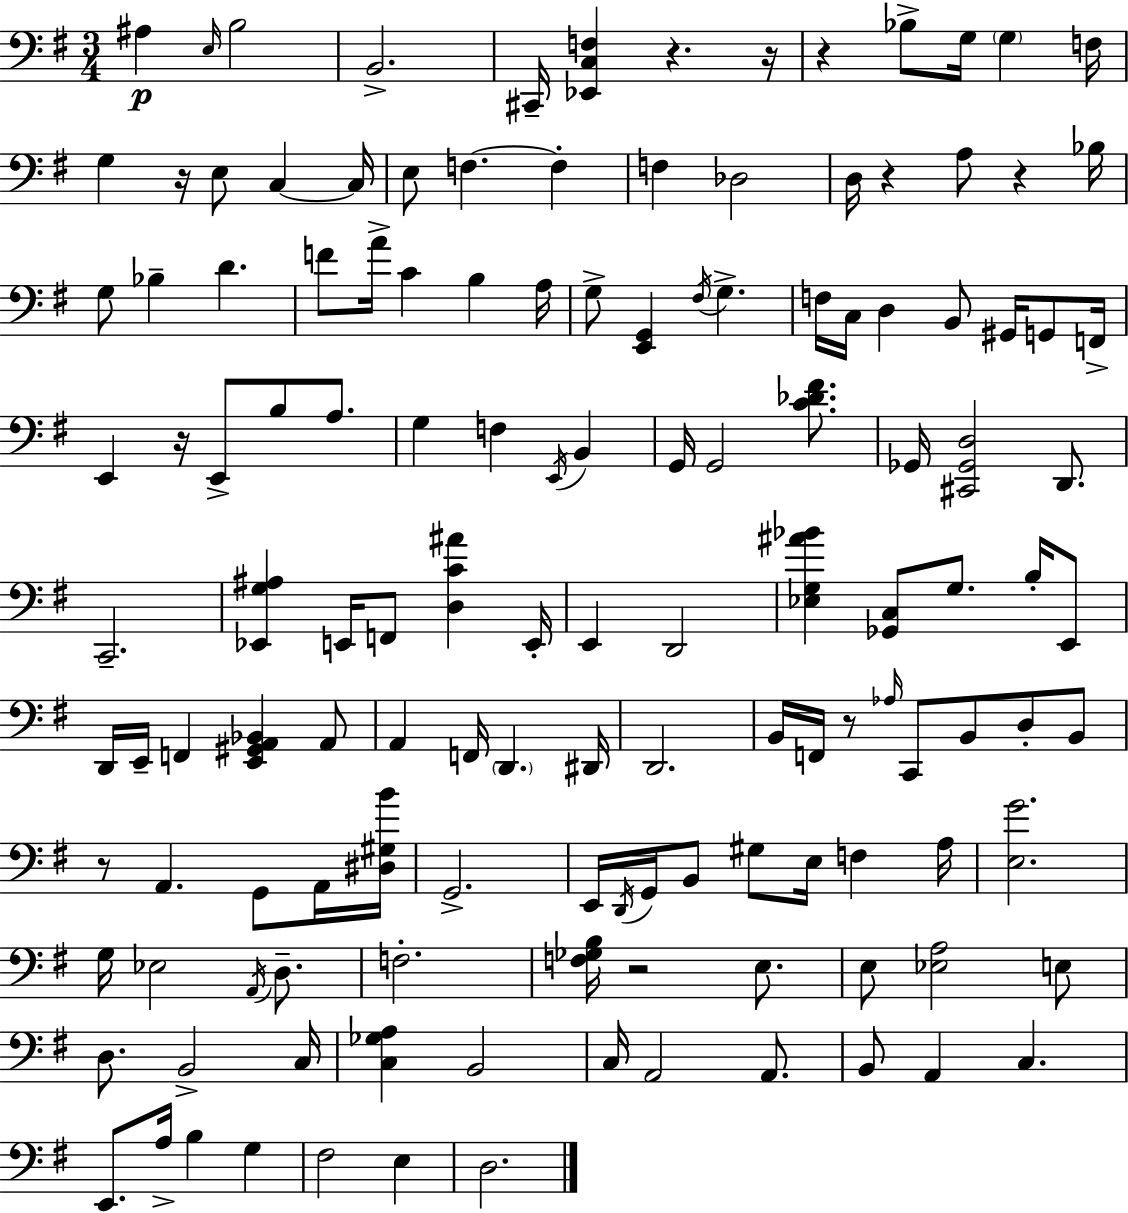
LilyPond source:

{
  \clef bass
  \numericTimeSignature
  \time 3/4
  \key g \major
  ais4\p \grace { e16 } b2 | b,2.-> | cis,16-- <ees, c f>4 r4. r16 | r4 bes8-> g16 \parenthesize g4 f16 | \break g4 r16 e8 c4~ c16 | e8 f4.~ f4-. | f4 des2 | d16 r4 a8 r4 bes16 | \break g8 bes4-- d'4. | f'8 a'16-> c'4 b4 a16 | g8-> <e, g,>4 \acciaccatura { fis16 } g4.-> | f16 c16 d4 b,8 gis,16 g,8 f,16-> | \break e,4 r16 e,8-> b8 a8. | g4 f4 \acciaccatura { e,16 } b,4 | g,16 g,2 <c' des' fis'>8. | ges,16 <cis, ges, d>2 d,8. | \break c,2.-- | <ees, g ais>4 e,16 f,8 <d c' ais'>4 e,16-. | e,4 d,2 | <ees g ais' bes'>4 <ges, c>8 g8. b16-. e,8 | \break d,16 e,16-- f,4 <e, gis, a, bes,>4 a,8 | a,4 f,16 \parenthesize d,4. dis,16 | d,2. | b,16 f,16 r8 \grace { aes16 } c,8 b,8 d8-. b,8 | \break r8 a,4. g,8 a,16 <dis gis b'>16 | g,2.-> | e,16 \acciaccatura { d,16 } g,16 b,8 gis8 e16 f4 a16 | <e g'>2. | \break g16 ees2 \acciaccatura { a,16 } d8.-- | f2.-. | <f ges b>16 r2 e8. | e8 <ees a>2 e8 | \break d8. b,2-> c16 | <c ges a>4 b,2 | c16 a,2 a,8. | b,8 a,4 c4. | \break e,8. a16-> b4 g4 | fis2 e4 | d2. | \bar "|."
}